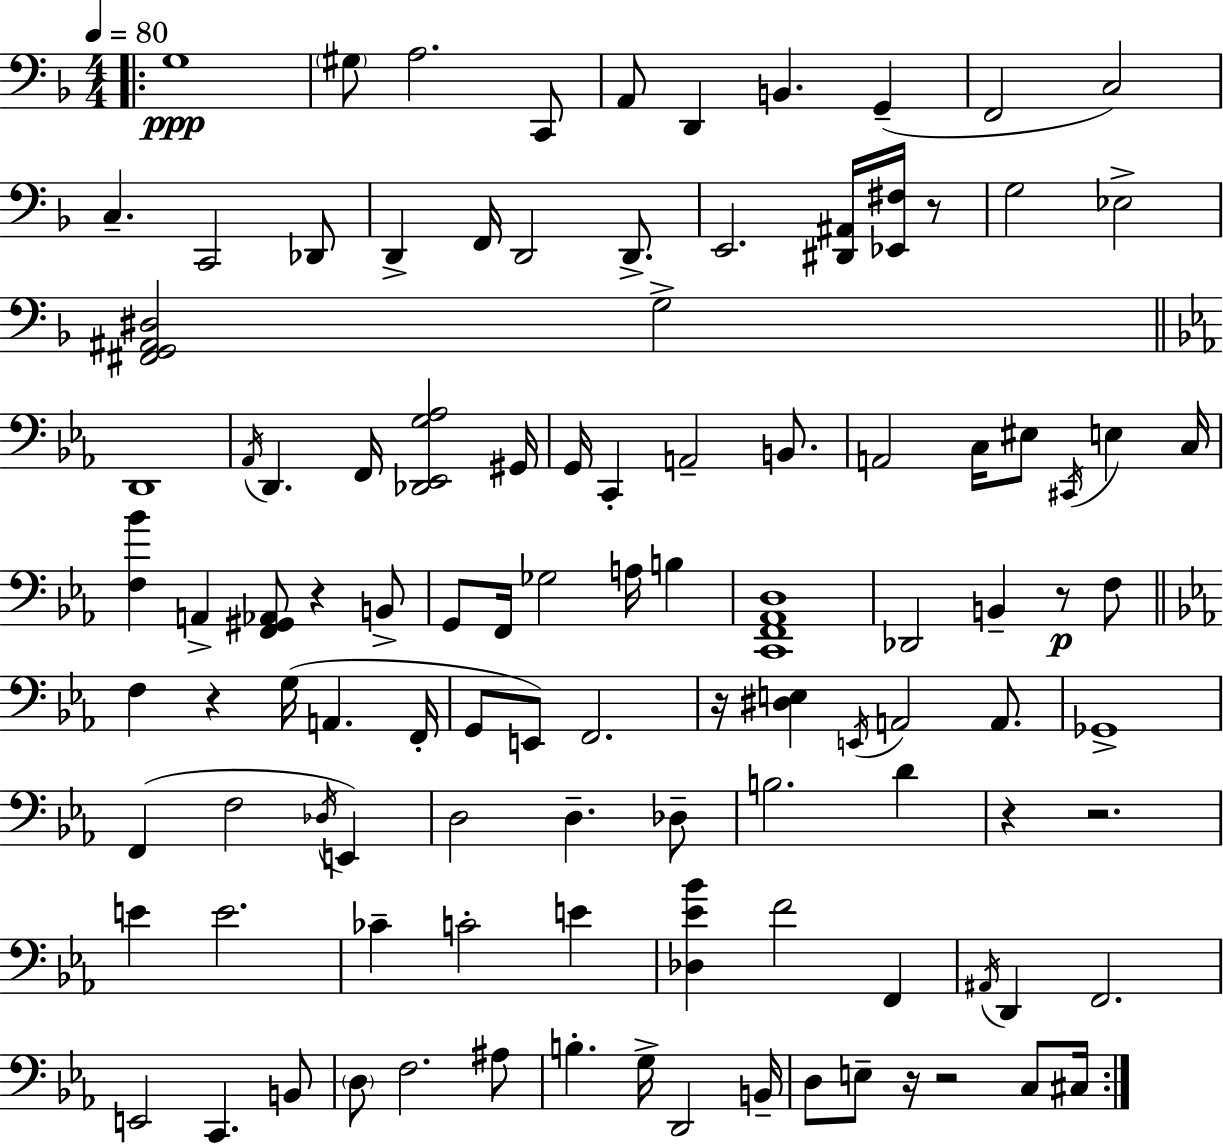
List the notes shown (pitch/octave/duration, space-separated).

G3/w G#3/e A3/h. C2/e A2/e D2/q B2/q. G2/q F2/h C3/h C3/q. C2/h Db2/e D2/q F2/s D2/h D2/e. E2/h. [D#2,A#2]/s [Eb2,F#3]/s R/e G3/h Eb3/h [F#2,G2,A#2,D#3]/h G3/h D2/w {Ab2/s} D2/q. F2/s [Db2,Eb2,G3,Ab3]/h G#2/s G2/s C2/q A2/h B2/e. A2/h C3/s E#3/e {C#2/s} E3/q C3/s [F3,Bb4]/q A2/q [F2,G#2,Ab2]/e R/q B2/e G2/e F2/s Gb3/h A3/s B3/q [C2,F2,Ab2,D3]/w Db2/h B2/q R/e F3/e F3/q R/q G3/s A2/q. F2/s G2/e E2/e F2/h. R/s [D#3,E3]/q {E2/s} A2/h A2/e. Gb2/w F2/q F3/h {Db3/s} E2/q D3/h D3/q. Db3/e B3/h. D4/q R/q R/h. E4/q E4/h. Cb4/q C4/h E4/q [Db3,Eb4,Bb4]/q F4/h F2/q {A#2/s} D2/q F2/h. E2/h C2/q. B2/e D3/e F3/h. A#3/e B3/q. G3/s D2/h B2/s D3/e E3/e R/s R/h C3/e C#3/s